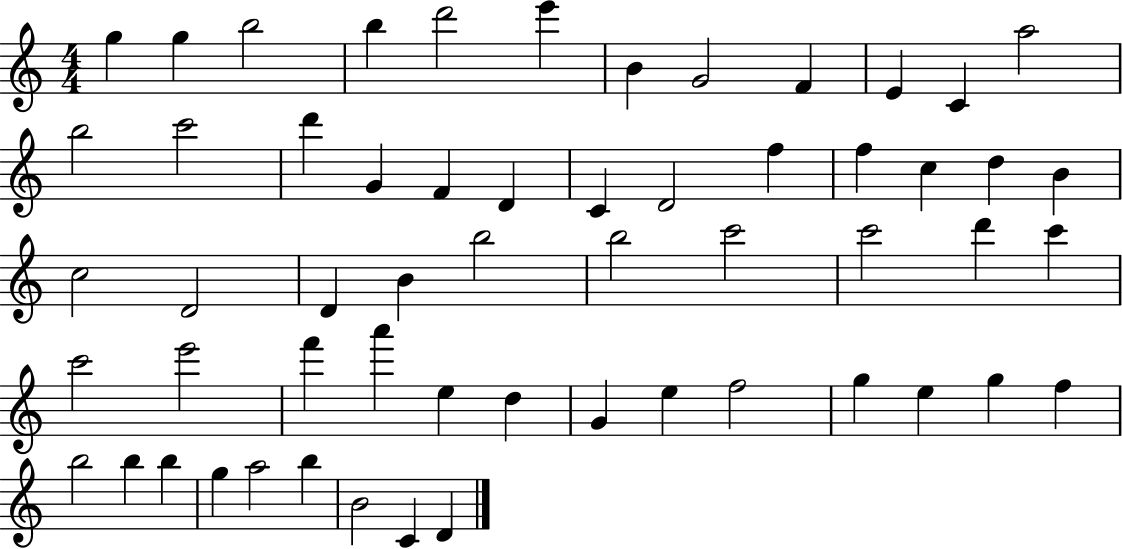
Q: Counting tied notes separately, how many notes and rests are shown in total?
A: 57